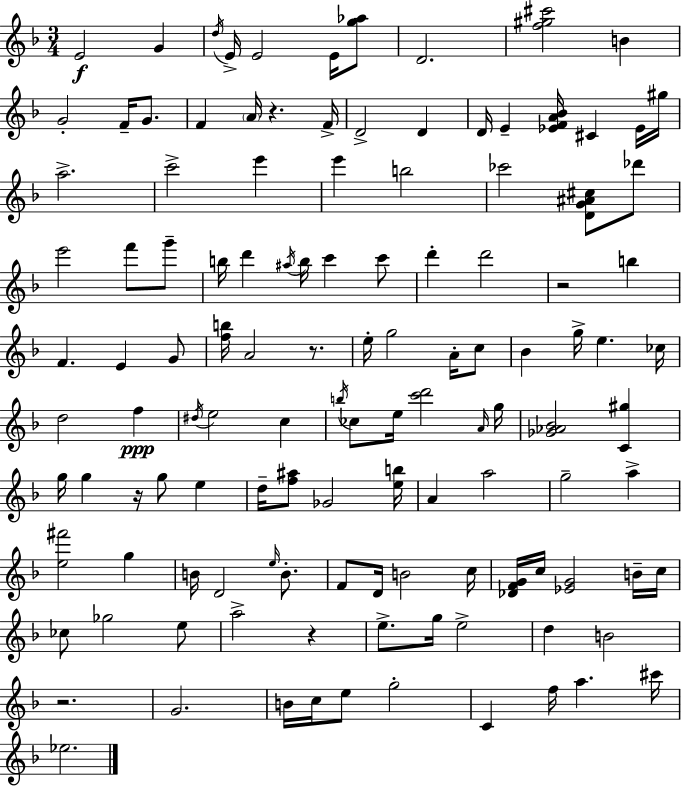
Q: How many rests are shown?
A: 6